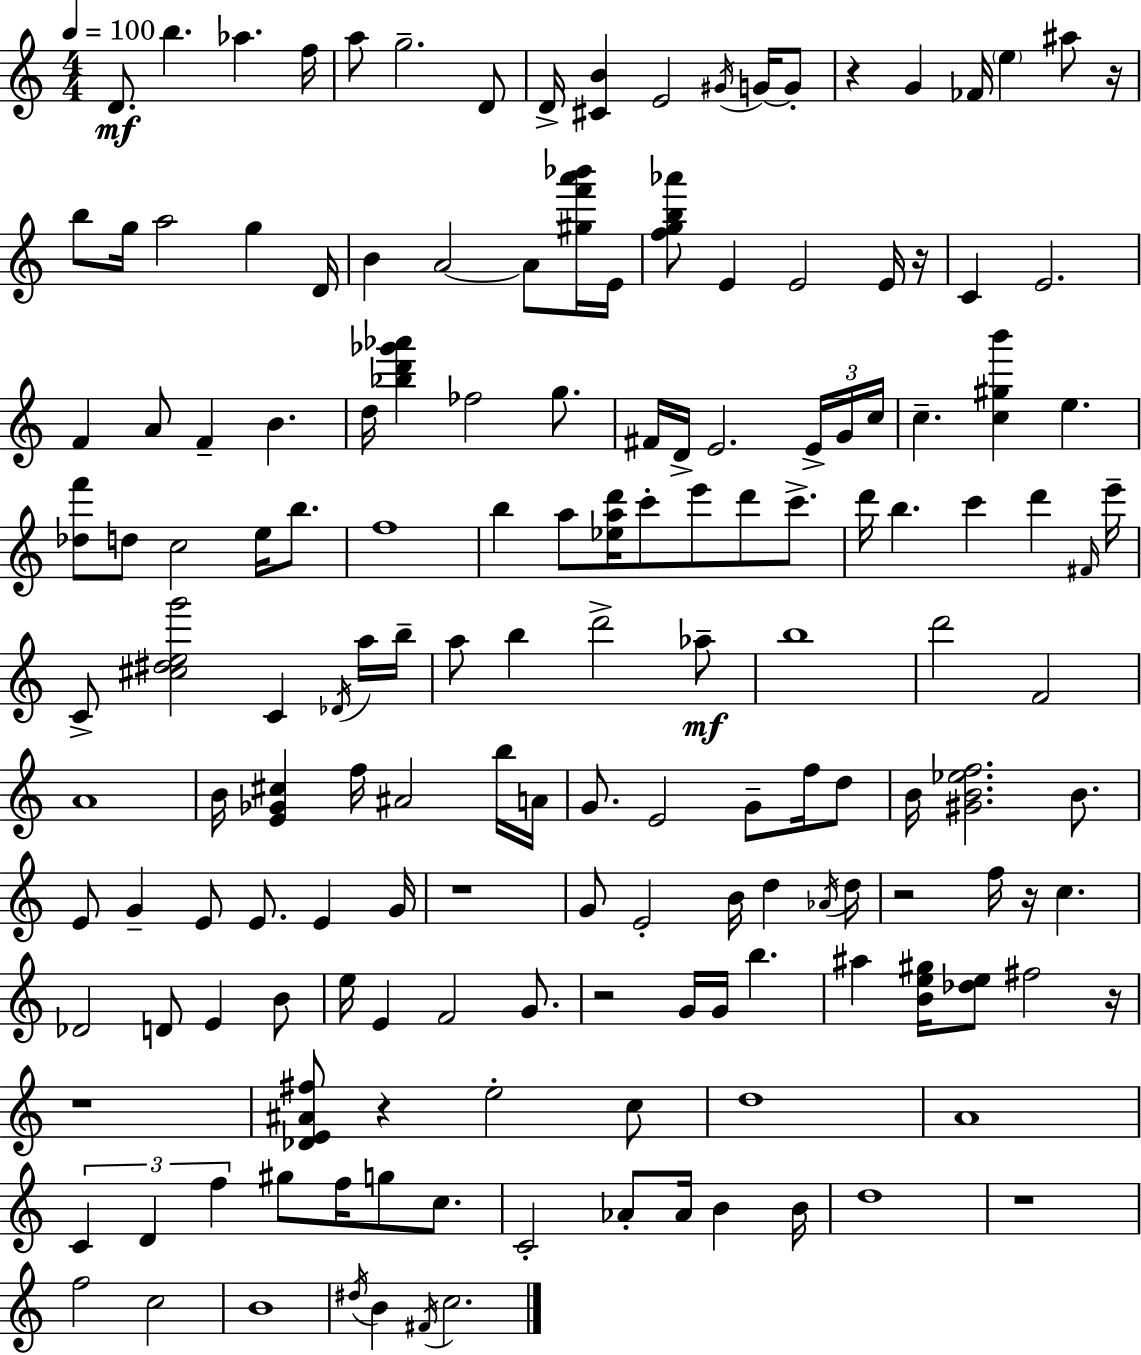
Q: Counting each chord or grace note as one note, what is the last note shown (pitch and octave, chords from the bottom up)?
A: C5